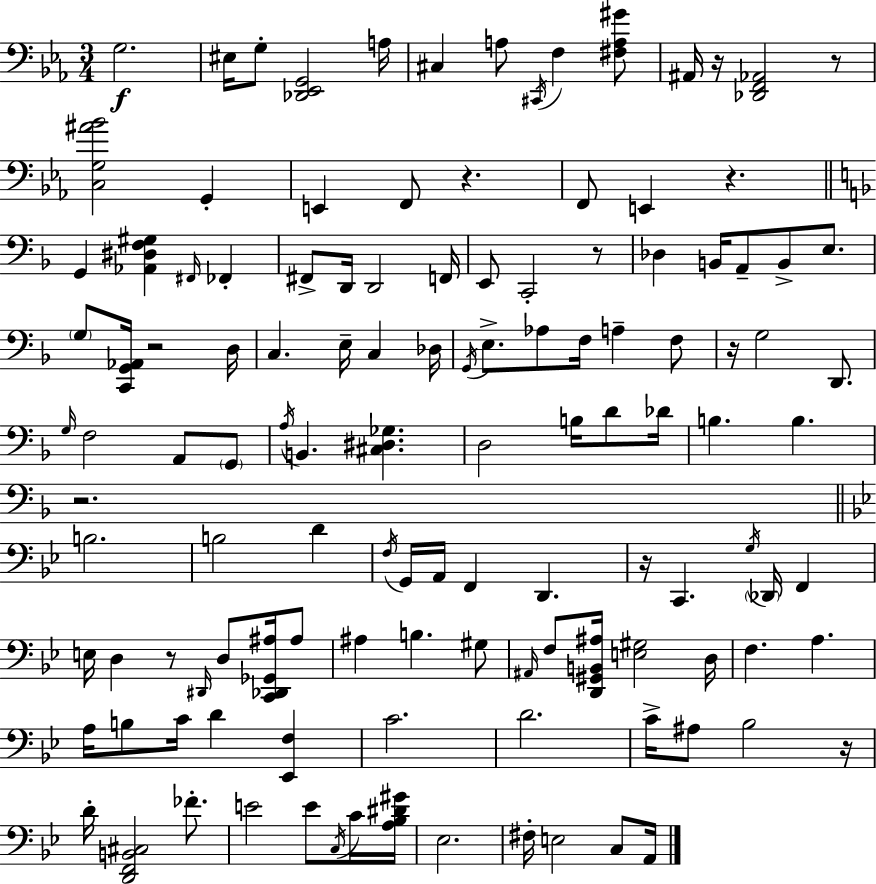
X:1
T:
M:3/4
L:1/8
K:Eb clef=bass
!f!G,6 | ^E,/2 .G, [_D,,_E,,G,,]4 =A,/2 | ^C,2 =A, {/^C,,/2} F,2 [^F,=A,^G] | ^A,,/2 z/2 [_D,,F,,_A,,]4 z |
[C,G,^AB]4 .G,,2 | =E,,2 F,, z3 | F,, =E,,2 z3 ||
K:F clef=bass
G,,2 [_A,,^D,F,^G,]2 {^F,,/2} ._F,,2 | !accent!^F,, D,,/2 D,,4 =F,,/2 | E,, .C,,4 z | _D,2 =B,,/2 !tenuto!A,, !accent!=B,, E,3/2 |
G, [C,,G,,_A,,]/2 z4 D,/2 | C,3 !tenuto!E,/2 C,2 _D,/2 | {/G,,/2} !accent!E,3/2 _A, F,/2 !tenuto!=A,2 F, | z/2 G,4 D,,3/2 |
{G,/2} F,4 A,, G,, | {/A,/2} =B,,3 [^C,^D,_G,]3 | D,4 =B,/2 D _D/2 | =B,3 =B,3 |
z6 ||
K:Bb clef=bass
=B,6 | =B,4 D2 | {/F,/2} G,,/2 A,,/2 F,,2 D,,3 | z/2 C,,3 {/G,/2} _D,,/2 F,,2 |
=E,/2 D,2 z {^D,,/2} =D, [C,,_D,,_G,,^A,]/2 ^A, | ^A,2 =B,3 ^G, | {^A,,/2} F, [D,,^G,,=B,,^A,]/2 [=E,^G,]4 D,/2 | F,3 A,3 |
A,/2 =B, C/2 D2 [E,,F,]2 | C6 | D6 | !accent!C/2 ^A, B,4 z/2 |
.D/2 [D,,F,,=B,,^C,]4 ._F3/2 | =E4 =E {/C,/2} C/2 [A,B,^D^G]/2 | E,6 | .^F,/2 =E,4 C, A,,/2 |]